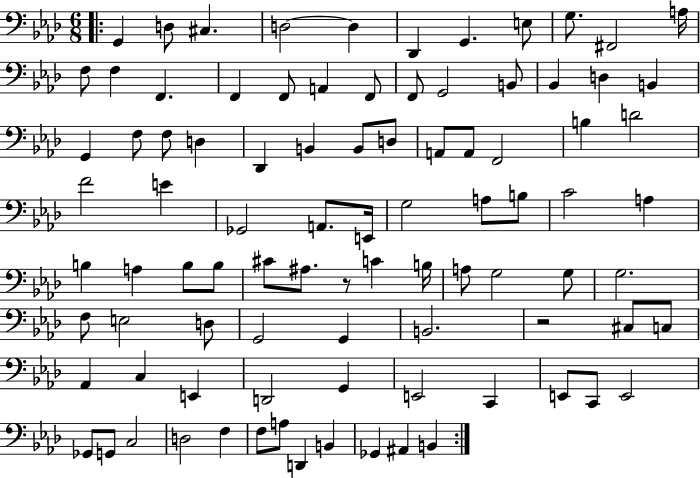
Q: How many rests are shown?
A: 2